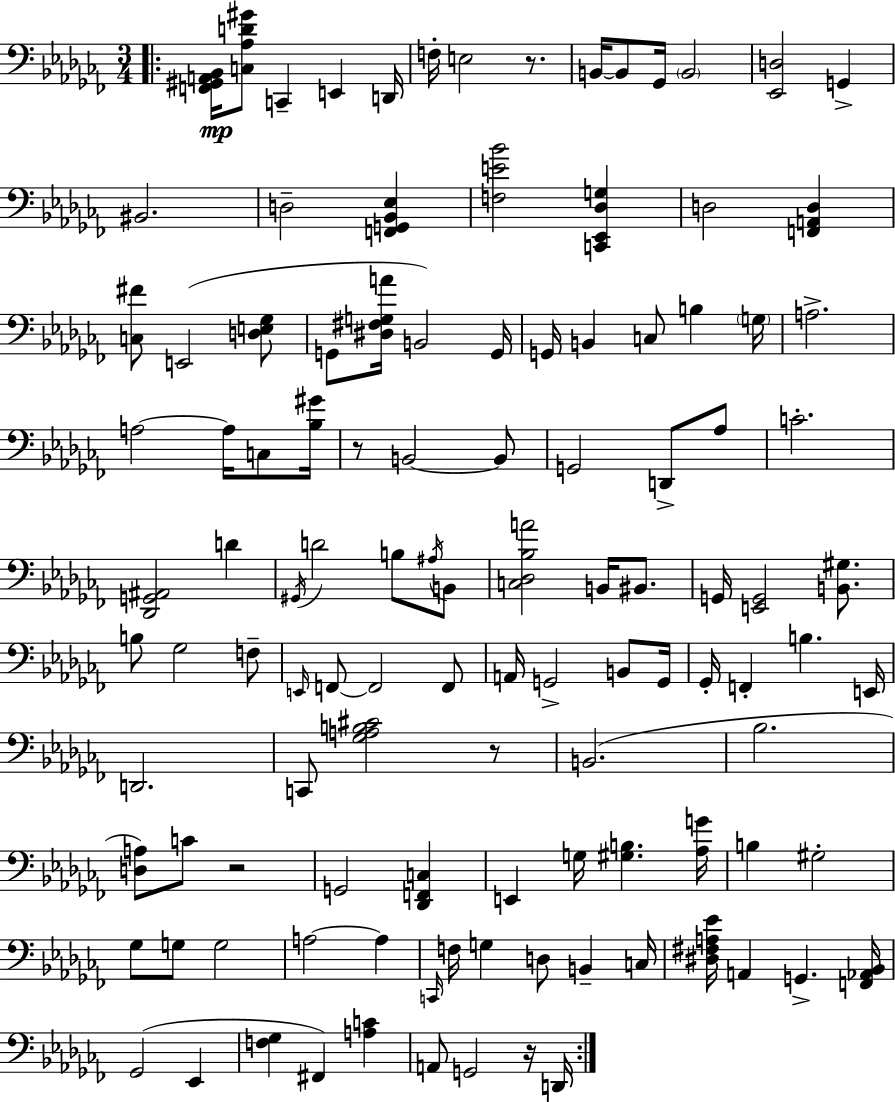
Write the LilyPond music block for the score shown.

{
  \clef bass
  \numericTimeSignature
  \time 3/4
  \key aes \minor
  \repeat volta 2 { \bar ".|:" <f, gis, a, bes,>16\mp <c aes d' gis'>8 c,4-- e,4 d,16 | f16-. e2 r8. | b,16~ b,8 ges,16 \parenthesize b,2 | <ees, d>2 g,4-> | \break bis,2. | d2-- <f, g, bes, ees>4 | <f e' bes'>2 <c, ees, des g>4 | d2 <f, a, d>4 | \break <c fis'>8 e,2( <d e ges>8 | g,8 <dis fis g a'>16 b,2) g,16 | g,16 b,4 c8 b4 \parenthesize g16 | a2.-> | \break a2~ a16 c8 <bes gis'>16 | r8 b,2~ b,8 | g,2 d,8-> aes8 | c'2.-. | \break <des, g, ais,>2 d'4 | \acciaccatura { gis,16 } d'2 b8 \acciaccatura { ais16 } b,8 | <c des bes a'>2 b,16 bis,8. | g,16 <e, g,>2 <b, gis>8. | \break b8 ges2 f8-- | \grace { e,16 } f,8~ f,2 f,8 | a,16 g,2-> b,8 g,16 | ges,16-. f,4-. b4. e,16 | \break d,2. | c,8 <ges a b cis'>2 r8 | b,2.( | bes2. | \break <d a>8) c'8 r2 | g,2 <des, f, c>4 | e,4 g16 <gis b>4. <aes g'>16 | b4 gis2-. | \break ges8 g8 g2 | a2~ a4 | \grace { c,16 } f16 g4 d8 b,4-- c16 | <dis fis a ees'>16 a,4 g,4.-> <f, aes, bes,>16 | \break ges,2( ees,4 | <f ges>4 fis,4) <a c'>4 | a,8 g,2 r16 d,16 | }
}